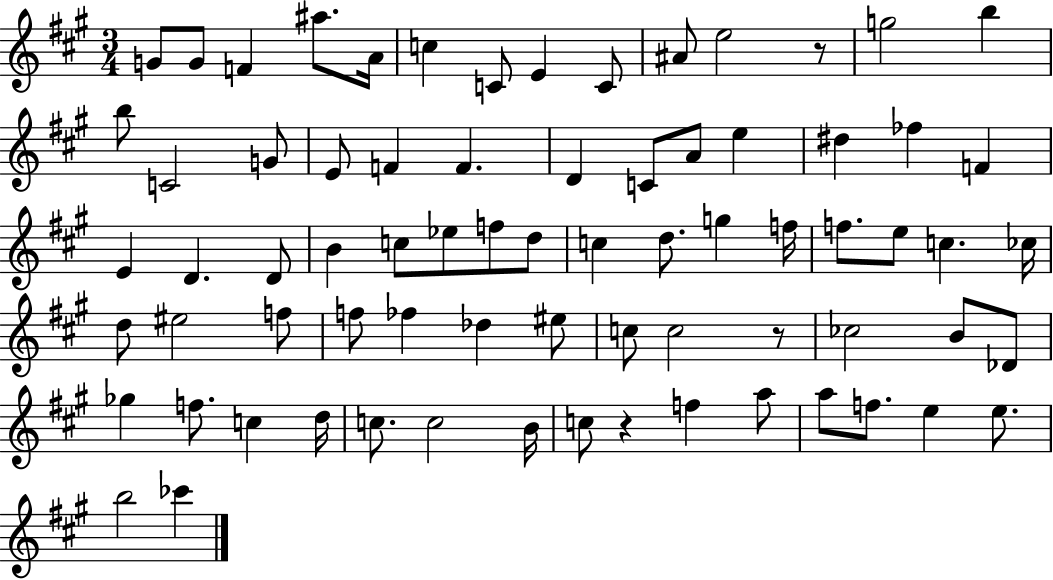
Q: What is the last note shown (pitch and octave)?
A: Cb6